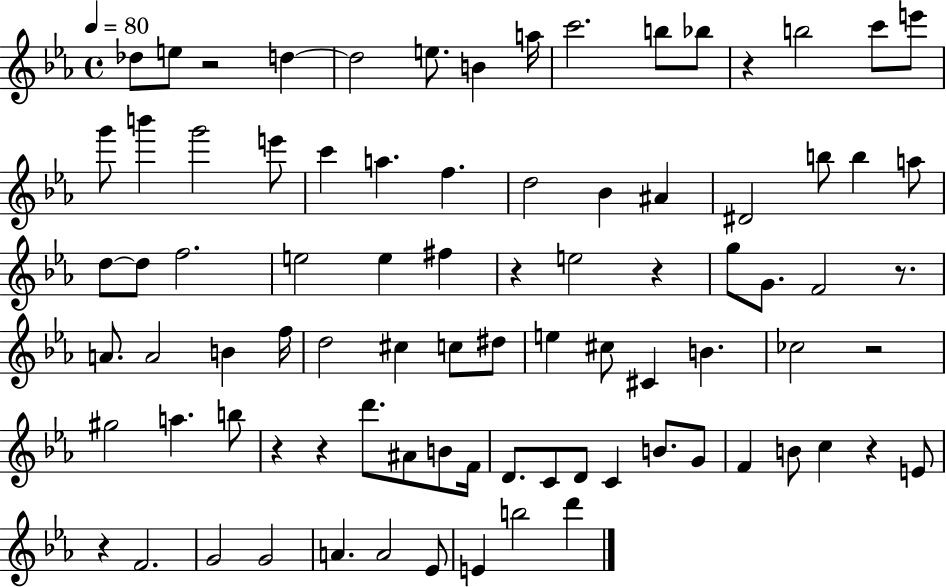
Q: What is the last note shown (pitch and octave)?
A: D6